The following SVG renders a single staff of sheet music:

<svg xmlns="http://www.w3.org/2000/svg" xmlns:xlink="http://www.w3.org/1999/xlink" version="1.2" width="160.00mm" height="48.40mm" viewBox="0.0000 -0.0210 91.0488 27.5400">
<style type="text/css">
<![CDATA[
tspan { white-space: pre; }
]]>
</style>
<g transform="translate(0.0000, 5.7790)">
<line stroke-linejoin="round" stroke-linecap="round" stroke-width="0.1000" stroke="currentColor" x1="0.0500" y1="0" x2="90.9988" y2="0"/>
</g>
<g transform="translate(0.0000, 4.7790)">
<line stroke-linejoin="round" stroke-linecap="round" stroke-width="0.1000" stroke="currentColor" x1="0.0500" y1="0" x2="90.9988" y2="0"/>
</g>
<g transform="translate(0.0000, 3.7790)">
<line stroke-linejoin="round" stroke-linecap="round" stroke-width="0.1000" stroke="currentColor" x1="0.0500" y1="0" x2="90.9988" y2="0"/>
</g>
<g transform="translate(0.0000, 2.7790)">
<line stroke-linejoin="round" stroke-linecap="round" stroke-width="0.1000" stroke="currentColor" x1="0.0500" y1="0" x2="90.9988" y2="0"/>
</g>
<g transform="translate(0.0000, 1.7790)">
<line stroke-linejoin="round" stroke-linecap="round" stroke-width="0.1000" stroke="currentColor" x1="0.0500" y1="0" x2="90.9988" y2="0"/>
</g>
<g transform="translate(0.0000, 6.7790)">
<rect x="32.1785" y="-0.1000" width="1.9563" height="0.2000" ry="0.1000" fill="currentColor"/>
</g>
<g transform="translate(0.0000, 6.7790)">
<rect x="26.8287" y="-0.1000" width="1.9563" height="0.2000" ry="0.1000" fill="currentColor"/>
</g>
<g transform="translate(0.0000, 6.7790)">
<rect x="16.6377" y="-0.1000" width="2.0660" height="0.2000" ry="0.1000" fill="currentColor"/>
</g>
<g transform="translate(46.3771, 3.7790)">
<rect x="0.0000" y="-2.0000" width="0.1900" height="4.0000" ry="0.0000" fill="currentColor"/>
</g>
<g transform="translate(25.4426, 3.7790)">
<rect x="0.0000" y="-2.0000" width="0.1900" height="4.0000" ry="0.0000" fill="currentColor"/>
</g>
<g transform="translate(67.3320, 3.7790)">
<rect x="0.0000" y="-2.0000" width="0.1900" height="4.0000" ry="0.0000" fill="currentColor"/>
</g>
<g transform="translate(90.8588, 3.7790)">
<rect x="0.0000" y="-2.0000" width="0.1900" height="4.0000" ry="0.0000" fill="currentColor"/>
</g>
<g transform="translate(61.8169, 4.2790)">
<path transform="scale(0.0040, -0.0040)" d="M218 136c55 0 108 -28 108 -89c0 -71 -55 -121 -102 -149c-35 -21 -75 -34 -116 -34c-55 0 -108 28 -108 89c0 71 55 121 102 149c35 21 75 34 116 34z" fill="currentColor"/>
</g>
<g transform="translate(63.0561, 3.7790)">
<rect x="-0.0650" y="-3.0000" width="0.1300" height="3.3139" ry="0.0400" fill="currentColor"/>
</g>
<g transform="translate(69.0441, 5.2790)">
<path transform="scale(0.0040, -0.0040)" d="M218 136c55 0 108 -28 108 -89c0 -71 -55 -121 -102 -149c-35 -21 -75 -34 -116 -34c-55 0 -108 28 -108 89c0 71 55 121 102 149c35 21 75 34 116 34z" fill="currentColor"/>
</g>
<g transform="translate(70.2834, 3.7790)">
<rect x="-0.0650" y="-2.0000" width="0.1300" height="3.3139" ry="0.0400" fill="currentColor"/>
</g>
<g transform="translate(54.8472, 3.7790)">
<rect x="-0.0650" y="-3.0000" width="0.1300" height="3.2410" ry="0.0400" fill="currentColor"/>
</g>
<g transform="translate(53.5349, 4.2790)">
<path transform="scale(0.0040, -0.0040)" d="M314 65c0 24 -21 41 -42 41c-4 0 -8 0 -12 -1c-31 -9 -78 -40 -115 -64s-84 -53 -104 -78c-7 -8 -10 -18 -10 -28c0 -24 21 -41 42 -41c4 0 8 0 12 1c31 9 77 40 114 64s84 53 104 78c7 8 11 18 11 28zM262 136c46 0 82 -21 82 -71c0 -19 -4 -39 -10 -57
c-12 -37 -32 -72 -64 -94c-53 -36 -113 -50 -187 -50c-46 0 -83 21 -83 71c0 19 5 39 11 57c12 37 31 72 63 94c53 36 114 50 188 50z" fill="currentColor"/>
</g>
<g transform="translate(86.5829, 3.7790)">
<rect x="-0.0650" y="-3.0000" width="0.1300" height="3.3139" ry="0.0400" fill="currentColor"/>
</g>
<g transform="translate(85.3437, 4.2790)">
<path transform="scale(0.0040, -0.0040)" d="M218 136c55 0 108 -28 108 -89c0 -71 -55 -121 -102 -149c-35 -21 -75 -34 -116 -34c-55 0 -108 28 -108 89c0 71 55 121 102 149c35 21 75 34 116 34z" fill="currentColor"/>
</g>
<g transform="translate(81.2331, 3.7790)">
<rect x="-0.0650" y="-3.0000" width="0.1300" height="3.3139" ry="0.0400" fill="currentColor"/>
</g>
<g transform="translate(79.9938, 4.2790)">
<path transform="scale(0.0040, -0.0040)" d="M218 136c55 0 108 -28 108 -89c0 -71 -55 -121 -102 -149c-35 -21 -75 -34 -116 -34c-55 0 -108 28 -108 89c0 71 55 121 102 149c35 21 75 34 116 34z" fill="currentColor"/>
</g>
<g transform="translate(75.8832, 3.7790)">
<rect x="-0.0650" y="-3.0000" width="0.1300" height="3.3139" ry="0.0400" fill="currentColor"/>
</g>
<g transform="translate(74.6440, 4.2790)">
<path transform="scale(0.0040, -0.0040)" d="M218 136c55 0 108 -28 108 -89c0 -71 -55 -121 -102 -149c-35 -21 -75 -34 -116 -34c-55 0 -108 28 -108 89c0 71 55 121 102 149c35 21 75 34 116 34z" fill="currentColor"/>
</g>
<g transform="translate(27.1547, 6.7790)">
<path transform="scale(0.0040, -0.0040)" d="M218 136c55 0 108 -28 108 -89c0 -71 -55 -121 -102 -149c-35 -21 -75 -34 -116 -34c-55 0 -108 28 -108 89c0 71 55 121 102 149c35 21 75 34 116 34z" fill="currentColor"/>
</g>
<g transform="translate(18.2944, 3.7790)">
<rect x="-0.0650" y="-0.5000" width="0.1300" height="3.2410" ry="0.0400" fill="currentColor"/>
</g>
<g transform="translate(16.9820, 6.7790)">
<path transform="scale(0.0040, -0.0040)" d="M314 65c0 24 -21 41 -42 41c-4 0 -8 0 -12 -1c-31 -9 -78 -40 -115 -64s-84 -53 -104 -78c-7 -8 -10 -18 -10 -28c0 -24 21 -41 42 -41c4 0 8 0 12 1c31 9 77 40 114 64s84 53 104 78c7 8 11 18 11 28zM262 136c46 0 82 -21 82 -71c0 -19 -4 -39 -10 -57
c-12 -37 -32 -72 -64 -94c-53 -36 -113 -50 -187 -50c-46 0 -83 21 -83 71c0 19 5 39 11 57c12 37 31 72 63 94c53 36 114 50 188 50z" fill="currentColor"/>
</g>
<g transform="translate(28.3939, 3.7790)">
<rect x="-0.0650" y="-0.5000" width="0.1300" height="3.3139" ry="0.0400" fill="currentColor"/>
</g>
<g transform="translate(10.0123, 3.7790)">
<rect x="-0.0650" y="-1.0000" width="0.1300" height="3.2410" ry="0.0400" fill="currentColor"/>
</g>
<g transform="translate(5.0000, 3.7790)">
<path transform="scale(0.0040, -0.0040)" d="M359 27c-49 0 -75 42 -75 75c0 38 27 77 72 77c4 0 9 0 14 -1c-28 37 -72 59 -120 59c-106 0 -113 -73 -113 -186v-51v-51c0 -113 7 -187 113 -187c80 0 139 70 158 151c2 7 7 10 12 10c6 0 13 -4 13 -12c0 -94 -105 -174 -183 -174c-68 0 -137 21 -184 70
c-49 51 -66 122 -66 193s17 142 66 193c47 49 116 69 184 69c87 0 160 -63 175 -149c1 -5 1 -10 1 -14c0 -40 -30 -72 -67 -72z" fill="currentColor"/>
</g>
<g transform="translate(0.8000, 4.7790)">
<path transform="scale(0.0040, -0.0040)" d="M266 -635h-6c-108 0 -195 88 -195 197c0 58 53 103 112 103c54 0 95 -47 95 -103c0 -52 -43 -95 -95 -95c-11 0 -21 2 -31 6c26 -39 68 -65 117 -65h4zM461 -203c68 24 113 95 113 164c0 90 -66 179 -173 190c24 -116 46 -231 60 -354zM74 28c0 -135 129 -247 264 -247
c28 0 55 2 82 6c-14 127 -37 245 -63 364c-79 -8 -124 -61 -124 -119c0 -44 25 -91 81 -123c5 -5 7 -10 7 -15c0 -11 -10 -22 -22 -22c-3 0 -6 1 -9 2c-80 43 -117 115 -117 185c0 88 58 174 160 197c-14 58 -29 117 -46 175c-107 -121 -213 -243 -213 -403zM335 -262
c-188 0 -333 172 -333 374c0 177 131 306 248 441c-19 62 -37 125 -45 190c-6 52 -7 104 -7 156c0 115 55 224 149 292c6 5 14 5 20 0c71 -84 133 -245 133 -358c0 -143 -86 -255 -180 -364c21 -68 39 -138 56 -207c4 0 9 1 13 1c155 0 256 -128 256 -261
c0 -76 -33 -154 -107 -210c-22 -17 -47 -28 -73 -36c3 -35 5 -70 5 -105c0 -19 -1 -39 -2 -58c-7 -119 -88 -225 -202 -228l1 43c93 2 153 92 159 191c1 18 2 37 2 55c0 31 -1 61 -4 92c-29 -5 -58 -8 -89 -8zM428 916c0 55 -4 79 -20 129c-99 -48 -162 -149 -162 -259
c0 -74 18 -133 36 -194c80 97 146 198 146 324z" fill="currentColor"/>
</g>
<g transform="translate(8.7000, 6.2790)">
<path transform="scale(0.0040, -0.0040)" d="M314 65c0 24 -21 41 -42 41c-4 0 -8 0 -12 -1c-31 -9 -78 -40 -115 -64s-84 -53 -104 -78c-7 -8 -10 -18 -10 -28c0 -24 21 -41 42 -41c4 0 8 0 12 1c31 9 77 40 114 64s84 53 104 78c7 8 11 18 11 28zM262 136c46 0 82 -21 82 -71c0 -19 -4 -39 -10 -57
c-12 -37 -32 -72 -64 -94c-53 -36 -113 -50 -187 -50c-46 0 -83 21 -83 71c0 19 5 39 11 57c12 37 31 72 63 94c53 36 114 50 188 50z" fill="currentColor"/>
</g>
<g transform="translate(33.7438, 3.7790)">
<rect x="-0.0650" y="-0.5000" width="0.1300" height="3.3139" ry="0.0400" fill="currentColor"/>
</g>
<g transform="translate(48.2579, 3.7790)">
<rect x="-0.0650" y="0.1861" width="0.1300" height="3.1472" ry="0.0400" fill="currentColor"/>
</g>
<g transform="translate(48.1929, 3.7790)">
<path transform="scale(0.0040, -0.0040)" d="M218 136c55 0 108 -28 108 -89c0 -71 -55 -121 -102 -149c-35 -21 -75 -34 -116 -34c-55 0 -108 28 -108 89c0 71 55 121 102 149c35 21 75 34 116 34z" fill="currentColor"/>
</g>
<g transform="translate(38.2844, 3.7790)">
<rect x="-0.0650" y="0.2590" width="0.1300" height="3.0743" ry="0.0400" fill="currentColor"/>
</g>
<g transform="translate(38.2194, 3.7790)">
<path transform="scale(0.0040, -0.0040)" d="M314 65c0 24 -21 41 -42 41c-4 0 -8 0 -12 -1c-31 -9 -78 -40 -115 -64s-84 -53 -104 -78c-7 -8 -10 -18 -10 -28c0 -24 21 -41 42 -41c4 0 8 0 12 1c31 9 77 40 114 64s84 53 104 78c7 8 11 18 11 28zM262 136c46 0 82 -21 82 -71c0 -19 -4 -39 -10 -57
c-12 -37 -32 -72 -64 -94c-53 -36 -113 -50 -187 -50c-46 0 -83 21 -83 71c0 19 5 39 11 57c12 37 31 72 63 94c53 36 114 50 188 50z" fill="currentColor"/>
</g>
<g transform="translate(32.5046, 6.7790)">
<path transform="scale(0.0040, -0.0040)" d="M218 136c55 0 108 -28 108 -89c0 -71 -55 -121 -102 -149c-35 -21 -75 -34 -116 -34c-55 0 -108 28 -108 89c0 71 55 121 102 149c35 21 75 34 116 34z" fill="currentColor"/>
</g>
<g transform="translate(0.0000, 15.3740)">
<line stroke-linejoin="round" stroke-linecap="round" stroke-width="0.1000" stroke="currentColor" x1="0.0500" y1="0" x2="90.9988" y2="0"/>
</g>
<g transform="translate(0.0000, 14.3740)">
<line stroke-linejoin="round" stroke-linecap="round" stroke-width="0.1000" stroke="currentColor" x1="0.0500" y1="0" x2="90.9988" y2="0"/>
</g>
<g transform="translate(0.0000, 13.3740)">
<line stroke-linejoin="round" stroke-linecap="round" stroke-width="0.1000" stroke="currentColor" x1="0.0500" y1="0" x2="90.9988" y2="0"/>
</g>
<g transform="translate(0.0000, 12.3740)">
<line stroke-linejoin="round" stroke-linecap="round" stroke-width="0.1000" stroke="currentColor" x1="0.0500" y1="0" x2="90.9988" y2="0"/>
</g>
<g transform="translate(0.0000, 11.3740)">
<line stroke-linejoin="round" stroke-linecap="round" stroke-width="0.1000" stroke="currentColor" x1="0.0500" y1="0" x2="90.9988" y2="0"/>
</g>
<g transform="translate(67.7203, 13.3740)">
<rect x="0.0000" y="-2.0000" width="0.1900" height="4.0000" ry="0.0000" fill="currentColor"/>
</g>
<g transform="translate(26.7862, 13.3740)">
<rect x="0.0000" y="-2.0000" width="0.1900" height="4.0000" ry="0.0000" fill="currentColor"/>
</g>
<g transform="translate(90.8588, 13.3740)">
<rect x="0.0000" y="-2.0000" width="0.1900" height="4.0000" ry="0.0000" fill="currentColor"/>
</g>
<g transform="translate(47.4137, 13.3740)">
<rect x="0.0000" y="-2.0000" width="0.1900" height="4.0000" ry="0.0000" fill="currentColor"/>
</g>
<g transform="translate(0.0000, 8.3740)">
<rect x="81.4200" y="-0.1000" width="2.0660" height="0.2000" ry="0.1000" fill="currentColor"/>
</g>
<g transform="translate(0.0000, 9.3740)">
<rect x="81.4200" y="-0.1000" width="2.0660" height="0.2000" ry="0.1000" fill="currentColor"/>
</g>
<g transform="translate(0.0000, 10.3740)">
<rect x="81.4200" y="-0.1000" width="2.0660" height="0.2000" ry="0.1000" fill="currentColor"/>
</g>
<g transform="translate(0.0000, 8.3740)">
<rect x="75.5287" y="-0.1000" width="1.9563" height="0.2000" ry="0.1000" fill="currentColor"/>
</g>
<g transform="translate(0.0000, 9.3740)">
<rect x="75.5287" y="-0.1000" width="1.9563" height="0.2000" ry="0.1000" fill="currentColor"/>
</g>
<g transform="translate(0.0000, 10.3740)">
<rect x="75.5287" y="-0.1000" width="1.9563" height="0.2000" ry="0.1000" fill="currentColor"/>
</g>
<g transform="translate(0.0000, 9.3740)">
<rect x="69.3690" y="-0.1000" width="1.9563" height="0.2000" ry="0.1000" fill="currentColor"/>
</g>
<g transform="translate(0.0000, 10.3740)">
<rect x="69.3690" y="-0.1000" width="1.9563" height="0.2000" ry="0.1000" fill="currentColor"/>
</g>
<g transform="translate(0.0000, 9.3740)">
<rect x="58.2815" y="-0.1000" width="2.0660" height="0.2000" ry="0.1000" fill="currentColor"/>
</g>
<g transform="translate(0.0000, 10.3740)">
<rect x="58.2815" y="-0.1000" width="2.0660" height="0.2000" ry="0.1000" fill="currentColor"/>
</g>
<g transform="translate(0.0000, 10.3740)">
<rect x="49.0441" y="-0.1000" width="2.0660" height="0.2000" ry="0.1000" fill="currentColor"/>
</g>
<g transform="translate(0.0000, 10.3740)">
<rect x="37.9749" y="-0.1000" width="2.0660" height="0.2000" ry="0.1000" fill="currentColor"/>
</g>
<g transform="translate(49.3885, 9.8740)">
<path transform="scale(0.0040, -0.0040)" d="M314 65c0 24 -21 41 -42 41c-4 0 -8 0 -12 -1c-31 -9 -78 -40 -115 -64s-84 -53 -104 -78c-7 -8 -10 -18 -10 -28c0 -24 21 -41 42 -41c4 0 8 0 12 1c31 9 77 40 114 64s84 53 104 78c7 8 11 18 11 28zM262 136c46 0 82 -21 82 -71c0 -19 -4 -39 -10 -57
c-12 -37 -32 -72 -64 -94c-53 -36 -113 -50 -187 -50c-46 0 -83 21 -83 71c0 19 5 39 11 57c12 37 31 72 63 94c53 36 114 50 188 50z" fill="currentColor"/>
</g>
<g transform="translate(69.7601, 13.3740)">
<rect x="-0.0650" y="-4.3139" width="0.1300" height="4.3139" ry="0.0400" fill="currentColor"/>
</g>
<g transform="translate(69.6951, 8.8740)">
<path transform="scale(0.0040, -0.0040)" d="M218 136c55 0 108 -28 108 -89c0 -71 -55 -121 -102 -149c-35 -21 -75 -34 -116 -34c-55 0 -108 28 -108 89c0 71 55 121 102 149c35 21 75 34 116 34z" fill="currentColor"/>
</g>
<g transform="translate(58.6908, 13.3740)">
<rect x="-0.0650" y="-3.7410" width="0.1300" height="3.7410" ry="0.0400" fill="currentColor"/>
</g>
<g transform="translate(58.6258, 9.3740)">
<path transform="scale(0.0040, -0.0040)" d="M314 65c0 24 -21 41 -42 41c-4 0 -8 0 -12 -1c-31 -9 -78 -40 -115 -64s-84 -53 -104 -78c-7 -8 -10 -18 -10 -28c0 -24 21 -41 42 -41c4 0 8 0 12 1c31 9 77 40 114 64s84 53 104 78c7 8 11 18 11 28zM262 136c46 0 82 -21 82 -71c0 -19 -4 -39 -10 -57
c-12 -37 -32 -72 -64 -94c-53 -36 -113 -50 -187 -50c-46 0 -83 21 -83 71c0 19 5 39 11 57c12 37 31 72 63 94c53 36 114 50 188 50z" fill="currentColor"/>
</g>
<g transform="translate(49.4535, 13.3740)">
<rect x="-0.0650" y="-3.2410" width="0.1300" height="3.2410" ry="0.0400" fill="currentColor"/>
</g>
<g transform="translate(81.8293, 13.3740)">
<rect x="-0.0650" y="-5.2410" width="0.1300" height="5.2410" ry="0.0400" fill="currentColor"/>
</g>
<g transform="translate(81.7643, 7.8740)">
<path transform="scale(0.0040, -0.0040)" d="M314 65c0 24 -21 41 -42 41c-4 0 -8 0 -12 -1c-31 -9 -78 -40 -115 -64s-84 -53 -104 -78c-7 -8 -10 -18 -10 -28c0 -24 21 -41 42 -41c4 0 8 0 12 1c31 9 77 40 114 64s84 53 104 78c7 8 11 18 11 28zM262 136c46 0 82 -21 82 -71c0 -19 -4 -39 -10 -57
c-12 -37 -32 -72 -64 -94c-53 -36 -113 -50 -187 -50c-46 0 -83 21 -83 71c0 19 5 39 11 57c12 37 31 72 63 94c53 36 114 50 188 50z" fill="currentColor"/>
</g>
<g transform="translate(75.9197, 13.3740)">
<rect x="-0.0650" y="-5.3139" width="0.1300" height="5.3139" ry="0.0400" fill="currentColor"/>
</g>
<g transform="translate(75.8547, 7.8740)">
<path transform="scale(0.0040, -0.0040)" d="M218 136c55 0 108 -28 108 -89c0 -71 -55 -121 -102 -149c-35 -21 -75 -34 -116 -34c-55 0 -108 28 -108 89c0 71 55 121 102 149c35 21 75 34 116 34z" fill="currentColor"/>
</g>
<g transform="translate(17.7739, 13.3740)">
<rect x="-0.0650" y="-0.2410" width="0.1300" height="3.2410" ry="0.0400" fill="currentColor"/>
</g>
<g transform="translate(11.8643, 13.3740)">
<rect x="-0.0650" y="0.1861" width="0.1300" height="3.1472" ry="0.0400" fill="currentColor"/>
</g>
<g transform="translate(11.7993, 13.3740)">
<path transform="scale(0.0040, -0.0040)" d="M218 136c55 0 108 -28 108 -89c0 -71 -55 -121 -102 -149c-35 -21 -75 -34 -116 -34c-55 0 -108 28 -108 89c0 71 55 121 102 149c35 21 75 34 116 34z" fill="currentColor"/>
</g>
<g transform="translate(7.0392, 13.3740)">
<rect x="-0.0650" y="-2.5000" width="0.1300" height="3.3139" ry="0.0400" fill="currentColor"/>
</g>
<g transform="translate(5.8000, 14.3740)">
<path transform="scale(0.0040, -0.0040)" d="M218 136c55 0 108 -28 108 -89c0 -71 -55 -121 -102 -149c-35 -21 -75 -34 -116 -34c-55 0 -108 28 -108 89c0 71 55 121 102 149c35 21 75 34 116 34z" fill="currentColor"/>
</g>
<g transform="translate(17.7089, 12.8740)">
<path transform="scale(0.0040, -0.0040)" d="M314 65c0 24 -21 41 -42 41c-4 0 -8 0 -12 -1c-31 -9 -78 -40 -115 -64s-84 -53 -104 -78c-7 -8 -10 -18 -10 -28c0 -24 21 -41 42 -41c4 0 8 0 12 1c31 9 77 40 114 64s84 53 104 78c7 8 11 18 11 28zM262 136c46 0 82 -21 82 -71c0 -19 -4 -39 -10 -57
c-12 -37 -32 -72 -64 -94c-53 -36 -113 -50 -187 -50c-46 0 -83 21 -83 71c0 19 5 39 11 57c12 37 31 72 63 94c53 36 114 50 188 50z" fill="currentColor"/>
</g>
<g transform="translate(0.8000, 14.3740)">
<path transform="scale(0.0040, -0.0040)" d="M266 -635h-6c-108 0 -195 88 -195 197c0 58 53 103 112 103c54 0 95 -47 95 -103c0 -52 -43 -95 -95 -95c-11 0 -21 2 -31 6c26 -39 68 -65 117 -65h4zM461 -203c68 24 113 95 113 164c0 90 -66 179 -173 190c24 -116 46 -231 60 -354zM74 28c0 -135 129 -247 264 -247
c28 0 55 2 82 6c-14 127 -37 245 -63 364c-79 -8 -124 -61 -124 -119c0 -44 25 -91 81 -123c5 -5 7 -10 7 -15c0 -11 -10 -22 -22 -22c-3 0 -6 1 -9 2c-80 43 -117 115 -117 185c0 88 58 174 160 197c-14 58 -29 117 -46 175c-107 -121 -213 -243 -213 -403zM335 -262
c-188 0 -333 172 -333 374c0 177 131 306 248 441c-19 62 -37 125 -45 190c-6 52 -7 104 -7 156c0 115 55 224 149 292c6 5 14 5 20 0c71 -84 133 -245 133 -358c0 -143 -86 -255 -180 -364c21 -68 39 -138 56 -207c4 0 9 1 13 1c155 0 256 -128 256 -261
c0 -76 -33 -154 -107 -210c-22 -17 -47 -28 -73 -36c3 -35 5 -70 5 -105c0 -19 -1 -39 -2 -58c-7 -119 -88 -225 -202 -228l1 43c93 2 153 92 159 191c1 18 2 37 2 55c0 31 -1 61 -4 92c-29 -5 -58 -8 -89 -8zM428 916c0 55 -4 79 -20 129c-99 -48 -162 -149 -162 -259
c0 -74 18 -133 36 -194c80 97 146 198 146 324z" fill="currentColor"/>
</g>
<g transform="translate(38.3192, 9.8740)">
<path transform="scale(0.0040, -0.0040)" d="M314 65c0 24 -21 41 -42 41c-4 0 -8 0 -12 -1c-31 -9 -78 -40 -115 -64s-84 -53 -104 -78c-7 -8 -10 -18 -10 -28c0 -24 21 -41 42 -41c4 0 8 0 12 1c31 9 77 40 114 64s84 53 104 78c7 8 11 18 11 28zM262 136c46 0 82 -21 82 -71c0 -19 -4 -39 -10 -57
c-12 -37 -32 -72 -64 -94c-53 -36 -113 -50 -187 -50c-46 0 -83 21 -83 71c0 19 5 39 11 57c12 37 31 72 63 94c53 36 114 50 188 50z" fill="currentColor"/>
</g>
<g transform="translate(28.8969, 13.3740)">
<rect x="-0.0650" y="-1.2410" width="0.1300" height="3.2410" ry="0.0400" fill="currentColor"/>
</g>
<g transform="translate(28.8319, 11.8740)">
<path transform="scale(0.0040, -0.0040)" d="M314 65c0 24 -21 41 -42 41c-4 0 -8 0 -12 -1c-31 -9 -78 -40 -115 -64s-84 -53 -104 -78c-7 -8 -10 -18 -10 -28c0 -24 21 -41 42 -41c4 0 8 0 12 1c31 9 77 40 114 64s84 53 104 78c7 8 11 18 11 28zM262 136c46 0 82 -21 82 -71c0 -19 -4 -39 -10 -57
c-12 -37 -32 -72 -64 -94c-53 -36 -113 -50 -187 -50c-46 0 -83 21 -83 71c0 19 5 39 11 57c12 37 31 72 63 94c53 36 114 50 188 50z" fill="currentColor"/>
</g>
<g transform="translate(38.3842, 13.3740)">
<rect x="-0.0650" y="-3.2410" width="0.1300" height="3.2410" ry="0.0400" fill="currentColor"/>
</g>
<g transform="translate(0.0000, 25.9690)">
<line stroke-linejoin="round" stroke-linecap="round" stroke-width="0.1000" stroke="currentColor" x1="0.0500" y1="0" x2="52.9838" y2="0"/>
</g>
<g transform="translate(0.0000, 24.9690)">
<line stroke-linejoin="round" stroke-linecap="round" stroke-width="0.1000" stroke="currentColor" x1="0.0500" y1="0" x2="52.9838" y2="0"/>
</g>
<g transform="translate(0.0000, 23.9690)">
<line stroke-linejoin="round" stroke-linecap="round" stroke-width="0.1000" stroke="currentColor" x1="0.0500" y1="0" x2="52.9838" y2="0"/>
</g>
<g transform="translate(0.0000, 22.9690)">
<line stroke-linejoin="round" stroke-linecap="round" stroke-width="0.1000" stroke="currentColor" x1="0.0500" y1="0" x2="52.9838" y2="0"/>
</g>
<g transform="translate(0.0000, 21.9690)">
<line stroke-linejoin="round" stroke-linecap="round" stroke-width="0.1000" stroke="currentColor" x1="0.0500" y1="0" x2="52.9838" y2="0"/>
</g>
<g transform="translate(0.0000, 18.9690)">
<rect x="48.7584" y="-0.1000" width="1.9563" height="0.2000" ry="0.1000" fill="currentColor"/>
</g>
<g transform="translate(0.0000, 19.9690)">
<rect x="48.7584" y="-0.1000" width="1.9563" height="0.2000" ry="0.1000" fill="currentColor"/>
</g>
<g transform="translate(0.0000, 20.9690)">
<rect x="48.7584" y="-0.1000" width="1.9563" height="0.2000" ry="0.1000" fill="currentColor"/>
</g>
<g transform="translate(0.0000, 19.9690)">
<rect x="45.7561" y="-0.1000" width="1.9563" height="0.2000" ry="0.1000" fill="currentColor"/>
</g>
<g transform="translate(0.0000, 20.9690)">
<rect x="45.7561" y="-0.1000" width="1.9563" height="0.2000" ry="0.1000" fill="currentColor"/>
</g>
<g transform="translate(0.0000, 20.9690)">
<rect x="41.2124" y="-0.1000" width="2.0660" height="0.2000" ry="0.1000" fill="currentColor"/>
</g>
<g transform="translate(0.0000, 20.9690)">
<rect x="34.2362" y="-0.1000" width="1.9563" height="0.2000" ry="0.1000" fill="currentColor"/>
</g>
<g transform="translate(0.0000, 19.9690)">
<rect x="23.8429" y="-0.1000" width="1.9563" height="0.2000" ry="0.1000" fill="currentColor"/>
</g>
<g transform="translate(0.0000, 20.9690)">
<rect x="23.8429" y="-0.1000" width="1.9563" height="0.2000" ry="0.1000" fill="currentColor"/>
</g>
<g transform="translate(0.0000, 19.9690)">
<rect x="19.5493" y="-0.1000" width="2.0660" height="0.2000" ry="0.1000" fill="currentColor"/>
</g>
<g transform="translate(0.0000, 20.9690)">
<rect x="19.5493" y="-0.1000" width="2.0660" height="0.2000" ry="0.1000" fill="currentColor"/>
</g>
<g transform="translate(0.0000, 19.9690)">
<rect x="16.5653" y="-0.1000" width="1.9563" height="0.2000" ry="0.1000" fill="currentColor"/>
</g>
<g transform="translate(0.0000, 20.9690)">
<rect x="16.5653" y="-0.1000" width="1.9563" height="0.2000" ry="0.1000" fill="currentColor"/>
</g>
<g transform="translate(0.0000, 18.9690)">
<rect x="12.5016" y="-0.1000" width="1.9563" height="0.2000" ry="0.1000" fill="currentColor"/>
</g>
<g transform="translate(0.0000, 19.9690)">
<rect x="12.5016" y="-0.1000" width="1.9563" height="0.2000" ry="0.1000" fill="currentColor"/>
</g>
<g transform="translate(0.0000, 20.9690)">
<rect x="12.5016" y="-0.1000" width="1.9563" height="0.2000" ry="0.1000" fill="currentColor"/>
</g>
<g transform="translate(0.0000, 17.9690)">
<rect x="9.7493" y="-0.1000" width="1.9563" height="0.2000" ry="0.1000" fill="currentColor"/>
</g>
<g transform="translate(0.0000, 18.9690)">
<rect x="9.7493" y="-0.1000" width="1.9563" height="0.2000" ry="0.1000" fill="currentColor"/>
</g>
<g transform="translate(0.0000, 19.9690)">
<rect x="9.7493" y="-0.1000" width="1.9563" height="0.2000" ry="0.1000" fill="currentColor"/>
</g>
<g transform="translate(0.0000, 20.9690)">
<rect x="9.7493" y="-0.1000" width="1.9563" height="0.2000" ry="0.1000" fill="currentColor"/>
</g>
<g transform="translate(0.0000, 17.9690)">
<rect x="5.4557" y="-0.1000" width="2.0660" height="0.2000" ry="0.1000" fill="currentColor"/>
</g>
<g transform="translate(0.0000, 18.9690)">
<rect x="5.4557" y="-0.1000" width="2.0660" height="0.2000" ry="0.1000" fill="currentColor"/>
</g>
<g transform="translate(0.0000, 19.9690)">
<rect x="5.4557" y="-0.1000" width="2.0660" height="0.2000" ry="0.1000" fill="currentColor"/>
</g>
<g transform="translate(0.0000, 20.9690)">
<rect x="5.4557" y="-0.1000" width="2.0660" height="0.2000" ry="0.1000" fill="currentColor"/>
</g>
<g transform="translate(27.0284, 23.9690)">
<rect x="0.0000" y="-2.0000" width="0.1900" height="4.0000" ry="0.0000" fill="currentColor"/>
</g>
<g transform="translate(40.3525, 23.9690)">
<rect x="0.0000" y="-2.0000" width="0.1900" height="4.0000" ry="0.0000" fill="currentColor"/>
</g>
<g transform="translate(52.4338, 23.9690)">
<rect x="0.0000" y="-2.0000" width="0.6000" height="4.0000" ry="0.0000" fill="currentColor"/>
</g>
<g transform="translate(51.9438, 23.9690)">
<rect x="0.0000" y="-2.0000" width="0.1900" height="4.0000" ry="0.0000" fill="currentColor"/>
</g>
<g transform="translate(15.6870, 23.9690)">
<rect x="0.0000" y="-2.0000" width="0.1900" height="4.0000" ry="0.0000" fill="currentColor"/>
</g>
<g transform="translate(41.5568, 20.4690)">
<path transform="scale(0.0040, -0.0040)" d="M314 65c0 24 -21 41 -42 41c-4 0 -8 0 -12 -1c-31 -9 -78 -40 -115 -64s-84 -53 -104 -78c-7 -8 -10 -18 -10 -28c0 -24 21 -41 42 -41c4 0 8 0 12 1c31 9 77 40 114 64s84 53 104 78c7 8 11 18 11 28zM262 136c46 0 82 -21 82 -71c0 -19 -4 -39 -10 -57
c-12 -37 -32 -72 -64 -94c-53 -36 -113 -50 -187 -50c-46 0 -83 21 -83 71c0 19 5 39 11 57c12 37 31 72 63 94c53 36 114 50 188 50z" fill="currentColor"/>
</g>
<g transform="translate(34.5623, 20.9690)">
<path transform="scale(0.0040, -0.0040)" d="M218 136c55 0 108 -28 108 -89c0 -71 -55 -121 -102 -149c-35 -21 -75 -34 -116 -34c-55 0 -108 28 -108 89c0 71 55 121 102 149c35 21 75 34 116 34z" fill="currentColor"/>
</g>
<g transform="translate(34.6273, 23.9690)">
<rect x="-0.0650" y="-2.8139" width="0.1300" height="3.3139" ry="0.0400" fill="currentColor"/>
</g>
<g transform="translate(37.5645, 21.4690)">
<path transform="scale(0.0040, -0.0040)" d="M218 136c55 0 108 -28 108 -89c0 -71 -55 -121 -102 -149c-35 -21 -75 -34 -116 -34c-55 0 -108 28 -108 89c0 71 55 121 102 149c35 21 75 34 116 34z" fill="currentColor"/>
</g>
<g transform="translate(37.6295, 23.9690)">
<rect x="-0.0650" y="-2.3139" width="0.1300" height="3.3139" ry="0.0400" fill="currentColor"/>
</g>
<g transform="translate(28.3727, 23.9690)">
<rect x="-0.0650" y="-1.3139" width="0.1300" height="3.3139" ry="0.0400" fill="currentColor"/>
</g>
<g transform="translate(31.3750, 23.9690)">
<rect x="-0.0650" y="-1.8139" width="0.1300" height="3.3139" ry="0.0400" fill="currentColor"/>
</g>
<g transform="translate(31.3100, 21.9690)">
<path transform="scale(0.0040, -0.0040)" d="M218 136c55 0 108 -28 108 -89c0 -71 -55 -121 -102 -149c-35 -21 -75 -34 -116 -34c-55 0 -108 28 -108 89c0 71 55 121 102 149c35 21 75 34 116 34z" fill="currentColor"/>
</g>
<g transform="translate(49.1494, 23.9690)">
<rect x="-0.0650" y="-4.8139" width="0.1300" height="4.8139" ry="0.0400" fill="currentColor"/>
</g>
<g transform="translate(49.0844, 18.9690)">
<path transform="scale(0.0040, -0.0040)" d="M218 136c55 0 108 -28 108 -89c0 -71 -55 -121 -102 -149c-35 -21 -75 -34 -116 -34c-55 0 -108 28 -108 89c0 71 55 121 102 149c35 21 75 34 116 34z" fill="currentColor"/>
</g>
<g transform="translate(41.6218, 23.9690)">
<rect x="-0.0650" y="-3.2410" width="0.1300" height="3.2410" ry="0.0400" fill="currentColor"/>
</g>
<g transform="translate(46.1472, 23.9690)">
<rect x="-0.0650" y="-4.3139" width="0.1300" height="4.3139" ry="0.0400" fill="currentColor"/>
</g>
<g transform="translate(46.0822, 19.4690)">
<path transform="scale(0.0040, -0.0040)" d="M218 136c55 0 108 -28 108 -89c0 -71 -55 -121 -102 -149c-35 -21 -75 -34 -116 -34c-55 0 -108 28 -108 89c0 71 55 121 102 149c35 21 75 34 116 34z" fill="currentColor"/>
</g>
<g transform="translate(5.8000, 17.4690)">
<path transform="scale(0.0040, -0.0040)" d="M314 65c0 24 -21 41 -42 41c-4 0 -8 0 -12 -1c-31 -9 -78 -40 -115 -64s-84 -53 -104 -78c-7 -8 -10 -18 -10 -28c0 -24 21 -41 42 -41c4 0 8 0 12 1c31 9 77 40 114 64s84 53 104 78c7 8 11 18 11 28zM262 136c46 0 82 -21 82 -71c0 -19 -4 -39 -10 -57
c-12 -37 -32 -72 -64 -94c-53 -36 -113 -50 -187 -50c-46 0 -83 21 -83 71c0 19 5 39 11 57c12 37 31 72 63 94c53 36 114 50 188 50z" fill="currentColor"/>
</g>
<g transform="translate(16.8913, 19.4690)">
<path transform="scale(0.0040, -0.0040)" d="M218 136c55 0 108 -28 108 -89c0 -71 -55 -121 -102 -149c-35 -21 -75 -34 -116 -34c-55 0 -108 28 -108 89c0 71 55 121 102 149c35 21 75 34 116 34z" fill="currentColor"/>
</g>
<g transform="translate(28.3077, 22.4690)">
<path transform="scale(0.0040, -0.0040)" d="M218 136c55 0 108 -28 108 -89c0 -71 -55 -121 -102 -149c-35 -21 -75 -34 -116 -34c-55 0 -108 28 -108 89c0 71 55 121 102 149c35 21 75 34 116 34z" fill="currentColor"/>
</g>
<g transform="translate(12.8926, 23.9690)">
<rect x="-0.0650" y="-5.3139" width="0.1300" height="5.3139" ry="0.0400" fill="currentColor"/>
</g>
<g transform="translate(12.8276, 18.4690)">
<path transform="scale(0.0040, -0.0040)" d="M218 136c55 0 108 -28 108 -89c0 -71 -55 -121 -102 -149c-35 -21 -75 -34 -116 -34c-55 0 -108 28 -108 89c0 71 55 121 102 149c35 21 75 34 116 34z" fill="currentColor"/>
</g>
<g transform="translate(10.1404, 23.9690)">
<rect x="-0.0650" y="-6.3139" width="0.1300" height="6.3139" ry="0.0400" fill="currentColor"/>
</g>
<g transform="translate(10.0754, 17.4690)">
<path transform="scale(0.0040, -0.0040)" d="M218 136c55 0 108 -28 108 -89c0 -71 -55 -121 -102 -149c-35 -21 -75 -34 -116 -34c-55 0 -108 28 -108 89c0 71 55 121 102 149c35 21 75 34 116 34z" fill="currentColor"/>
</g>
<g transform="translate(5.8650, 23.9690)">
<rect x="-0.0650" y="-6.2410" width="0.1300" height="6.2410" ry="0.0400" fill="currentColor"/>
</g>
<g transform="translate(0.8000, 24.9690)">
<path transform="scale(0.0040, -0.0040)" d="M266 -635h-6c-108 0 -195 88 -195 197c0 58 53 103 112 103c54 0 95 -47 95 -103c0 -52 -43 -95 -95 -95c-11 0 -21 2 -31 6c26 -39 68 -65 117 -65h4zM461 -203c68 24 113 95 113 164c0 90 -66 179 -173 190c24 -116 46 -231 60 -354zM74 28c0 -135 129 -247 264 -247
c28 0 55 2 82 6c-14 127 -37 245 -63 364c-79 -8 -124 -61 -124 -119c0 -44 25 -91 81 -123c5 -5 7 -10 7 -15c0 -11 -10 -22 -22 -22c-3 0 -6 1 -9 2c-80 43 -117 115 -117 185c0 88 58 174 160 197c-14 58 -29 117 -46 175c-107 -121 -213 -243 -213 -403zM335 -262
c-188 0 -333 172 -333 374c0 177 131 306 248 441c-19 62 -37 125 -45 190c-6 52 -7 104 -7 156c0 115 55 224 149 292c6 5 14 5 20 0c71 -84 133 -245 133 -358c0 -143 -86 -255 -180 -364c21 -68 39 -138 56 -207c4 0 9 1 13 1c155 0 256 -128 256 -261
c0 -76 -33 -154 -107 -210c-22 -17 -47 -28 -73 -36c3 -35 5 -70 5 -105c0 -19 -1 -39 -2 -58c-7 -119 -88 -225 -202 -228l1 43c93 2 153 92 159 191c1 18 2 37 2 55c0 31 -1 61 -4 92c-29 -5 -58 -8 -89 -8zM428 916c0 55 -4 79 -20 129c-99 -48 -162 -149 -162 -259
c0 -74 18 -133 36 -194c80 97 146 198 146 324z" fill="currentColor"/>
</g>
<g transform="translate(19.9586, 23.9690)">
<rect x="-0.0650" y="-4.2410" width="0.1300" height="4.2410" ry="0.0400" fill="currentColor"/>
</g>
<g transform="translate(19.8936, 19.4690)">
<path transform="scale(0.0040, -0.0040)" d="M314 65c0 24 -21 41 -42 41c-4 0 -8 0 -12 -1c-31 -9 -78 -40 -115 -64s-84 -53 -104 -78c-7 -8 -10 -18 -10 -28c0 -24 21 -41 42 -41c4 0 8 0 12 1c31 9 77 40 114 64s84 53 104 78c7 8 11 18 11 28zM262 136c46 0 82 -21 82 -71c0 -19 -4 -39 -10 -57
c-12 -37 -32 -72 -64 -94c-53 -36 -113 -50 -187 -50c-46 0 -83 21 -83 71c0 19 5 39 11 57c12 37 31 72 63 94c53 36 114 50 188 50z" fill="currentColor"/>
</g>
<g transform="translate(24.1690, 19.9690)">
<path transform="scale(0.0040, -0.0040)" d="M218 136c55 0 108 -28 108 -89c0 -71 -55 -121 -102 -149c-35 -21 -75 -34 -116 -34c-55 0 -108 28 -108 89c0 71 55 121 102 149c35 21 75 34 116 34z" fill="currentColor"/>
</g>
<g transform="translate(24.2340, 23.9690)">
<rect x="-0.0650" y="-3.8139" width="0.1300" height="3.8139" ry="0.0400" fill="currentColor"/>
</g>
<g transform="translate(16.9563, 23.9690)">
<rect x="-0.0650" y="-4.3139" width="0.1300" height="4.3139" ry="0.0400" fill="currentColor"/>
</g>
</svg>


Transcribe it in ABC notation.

X:1
T:
M:C
L:1/8
K:C
D4 C4 | C2 C2 B4 | B2 A4 A2 | F2 A2 A2 A2 |
G2 B2 c4 | e4 b4 | b4 c'4 | d'2 f'2 f'4 |
a'4 a'2 f'2 | d'2 d'4 c'2 | e2 f2 a2 g2 | b4 d'2 e'2 |]